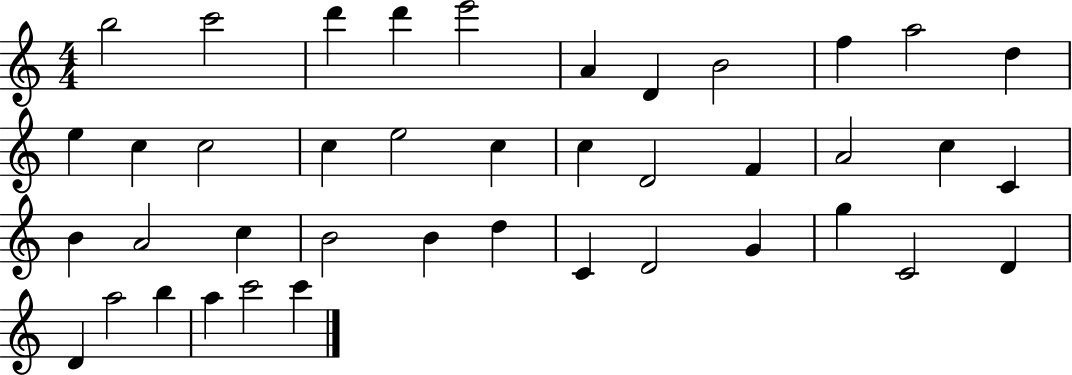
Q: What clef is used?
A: treble